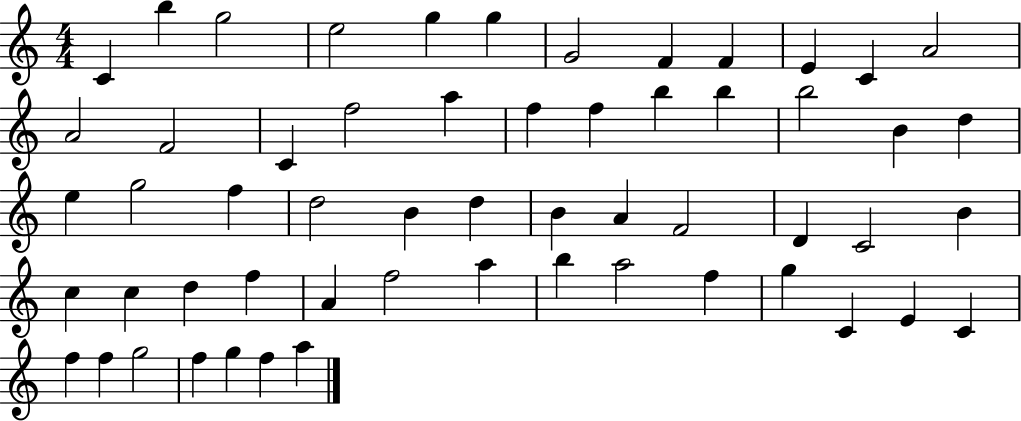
C4/q B5/q G5/h E5/h G5/q G5/q G4/h F4/q F4/q E4/q C4/q A4/h A4/h F4/h C4/q F5/h A5/q F5/q F5/q B5/q B5/q B5/h B4/q D5/q E5/q G5/h F5/q D5/h B4/q D5/q B4/q A4/q F4/h D4/q C4/h B4/q C5/q C5/q D5/q F5/q A4/q F5/h A5/q B5/q A5/h F5/q G5/q C4/q E4/q C4/q F5/q F5/q G5/h F5/q G5/q F5/q A5/q